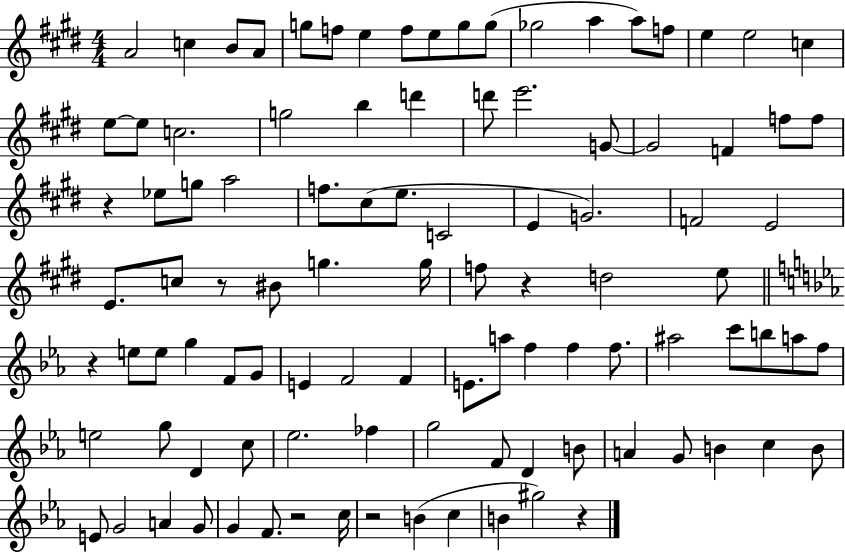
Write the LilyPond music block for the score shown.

{
  \clef treble
  \numericTimeSignature
  \time 4/4
  \key e \major
  a'2 c''4 b'8 a'8 | g''8 f''8 e''4 f''8 e''8 g''8 g''8( | ges''2 a''4 a''8) f''8 | e''4 e''2 c''4 | \break e''8~ e''8 c''2. | g''2 b''4 d'''4 | d'''8 e'''2. g'8~ | g'2 f'4 f''8 f''8 | \break r4 ees''8 g''8 a''2 | f''8. cis''8( e''8. c'2 | e'4 g'2.) | f'2 e'2 | \break e'8. c''8 r8 bis'8 g''4. g''16 | f''8 r4 d''2 e''8 | \bar "||" \break \key ees \major r4 e''8 e''8 g''4 f'8 g'8 | e'4 f'2 f'4 | e'8. a''8 f''4 f''4 f''8. | ais''2 c'''8 b''8 a''8 f''8 | \break e''2 g''8 d'4 c''8 | ees''2. fes''4 | g''2 f'8 d'4 b'8 | a'4 g'8 b'4 c''4 b'8 | \break e'8 g'2 a'4 g'8 | g'4 f'8. r2 c''16 | r2 b'4( c''4 | b'4 gis''2) r4 | \break \bar "|."
}